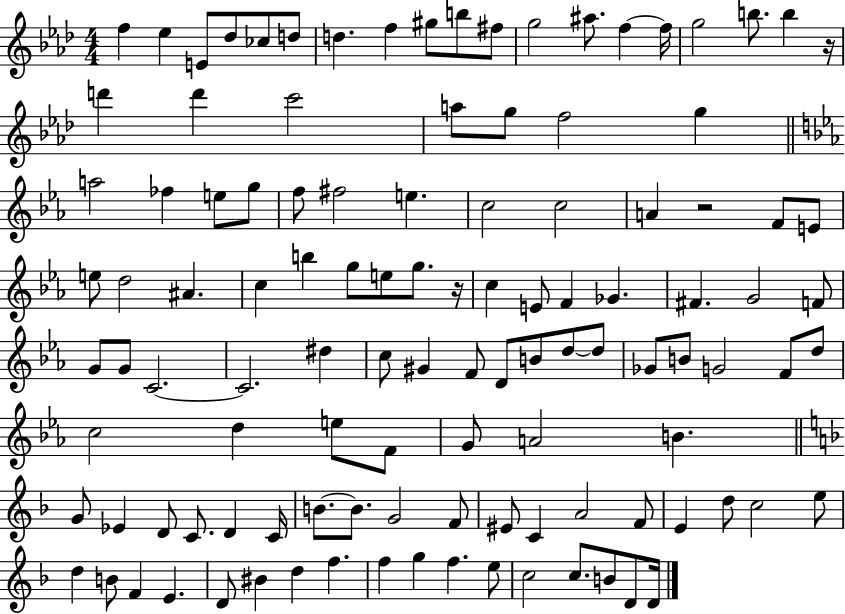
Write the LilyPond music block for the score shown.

{
  \clef treble
  \numericTimeSignature
  \time 4/4
  \key aes \major
  f''4 ees''4 e'8 des''8 ces''8 d''8 | d''4. f''4 gis''8 b''8 fis''8 | g''2 ais''8. f''4~ f''16 | g''2 b''8. b''4 r16 | \break d'''4 d'''4 c'''2 | a''8 g''8 f''2 g''4 | \bar "||" \break \key ees \major a''2 fes''4 e''8 g''8 | f''8 fis''2 e''4. | c''2 c''2 | a'4 r2 f'8 e'8 | \break e''8 d''2 ais'4. | c''4 b''4 g''8 e''8 g''8. r16 | c''4 e'8 f'4 ges'4. | fis'4. g'2 f'8 | \break g'8 g'8 c'2.~ | c'2. dis''4 | c''8 gis'4 f'8 d'8 b'8 d''8~ d''8 | ges'8 b'8 g'2 f'8 d''8 | \break c''2 d''4 e''8 f'8 | g'8 a'2 b'4. | \bar "||" \break \key f \major g'8 ees'4 d'8 c'8. d'4 c'16 | b'8.~ b'8. g'2 f'8 | eis'8 c'4 a'2 f'8 | e'4 d''8 c''2 e''8 | \break d''4 b'8 f'4 e'4. | d'8 bis'4 d''4 f''4. | f''4 g''4 f''4. e''8 | c''2 c''8. b'8 d'8 d'16 | \break \bar "|."
}